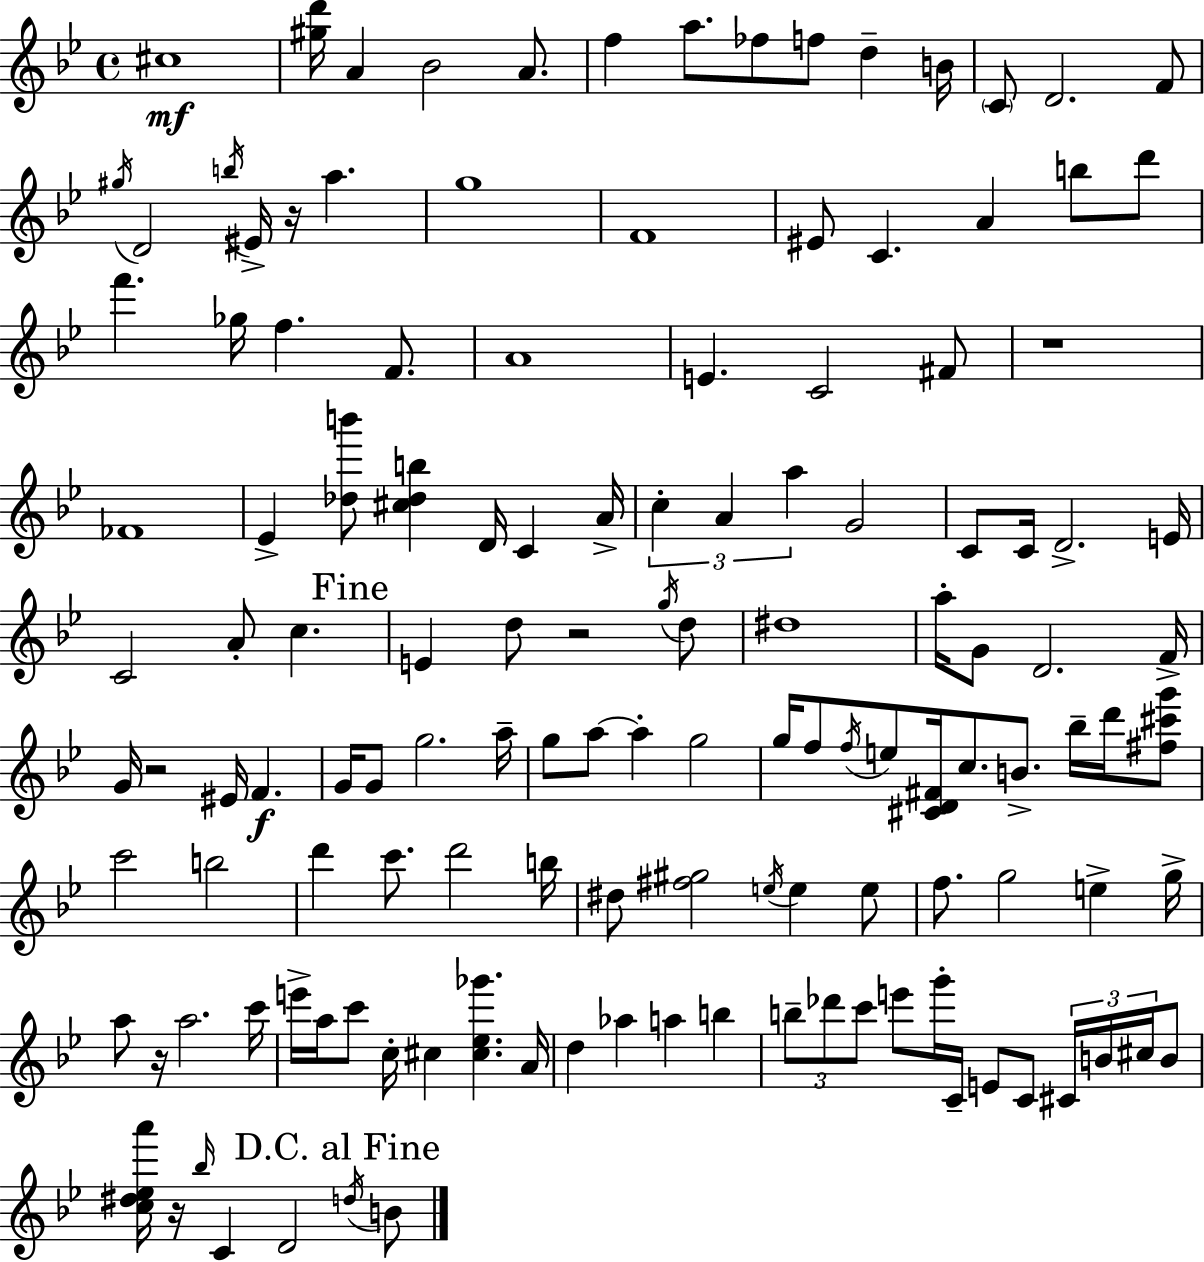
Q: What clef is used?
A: treble